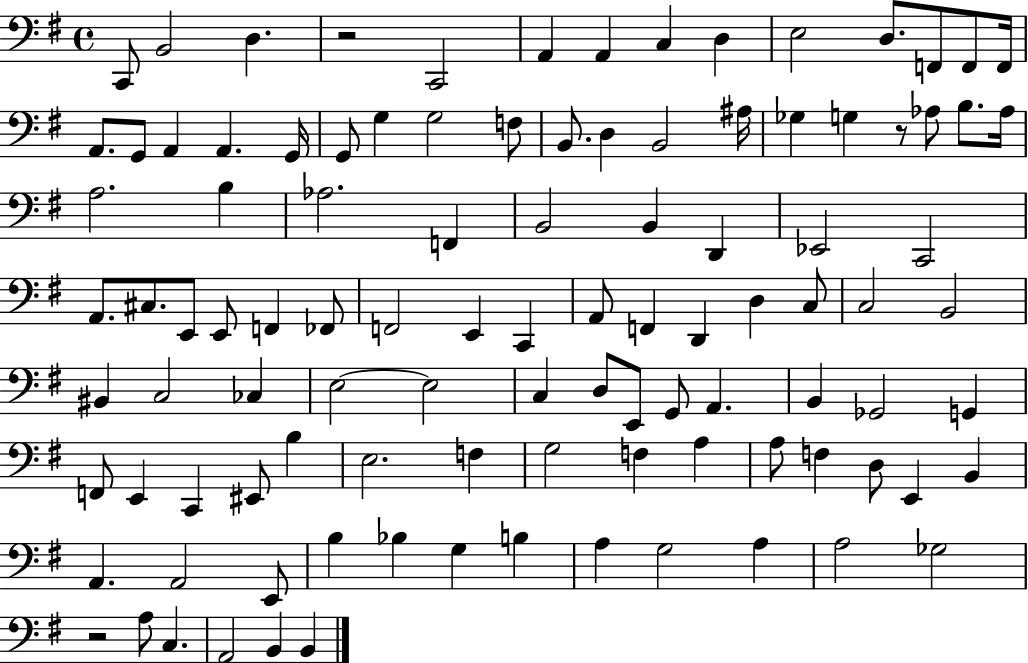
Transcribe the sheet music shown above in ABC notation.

X:1
T:
M:C
L:1/8
K:G clef=bass
C,, B,,4 D,3 | z4 C,,4 | A,,2 A,,2 C,2 D,2 | E,4 D,3/2 =F,, =F,, =F,,/2 |
A,,3/2 G,, A,,2 A,,3 G,,/2 | G,, G,2 G,4 =F, | B,,3/2 D,2 B,,4 ^A,/2 | _G,2 =G,2 z _A, B,3/2 _A,/2 |
A,6 B,2 | _A,6 =F,,2 | B,,4 B,,2 D,,2 | _E,,4 C,,4 |
A,,3/2 ^C,3/2 E,, E,, =F,,2 _F,, | =F,,4 E,,2 C,,2 | A,, =F,,2 D,,2 D,2 C, | C,4 B,,4 |
^B,,2 C,4 _C,2 | E,4- E,4 | C,2 D, E,, G,, A,,3 | B,,2 _G,,4 =G,,2 |
=F,, E,,2 C,,2 ^E,, B,2 | E,6 =F,2 | G,4 =F,2 A,2 | A, =F,2 D, E,,2 B,,2 |
A,,3 A,,4 E,, | B,2 _B,2 G,2 =B,2 | A,2 G,4 A,2 | A,4 _G,4 |
z4 A, C,3 | A,,4 B,,2 B,,2 |]